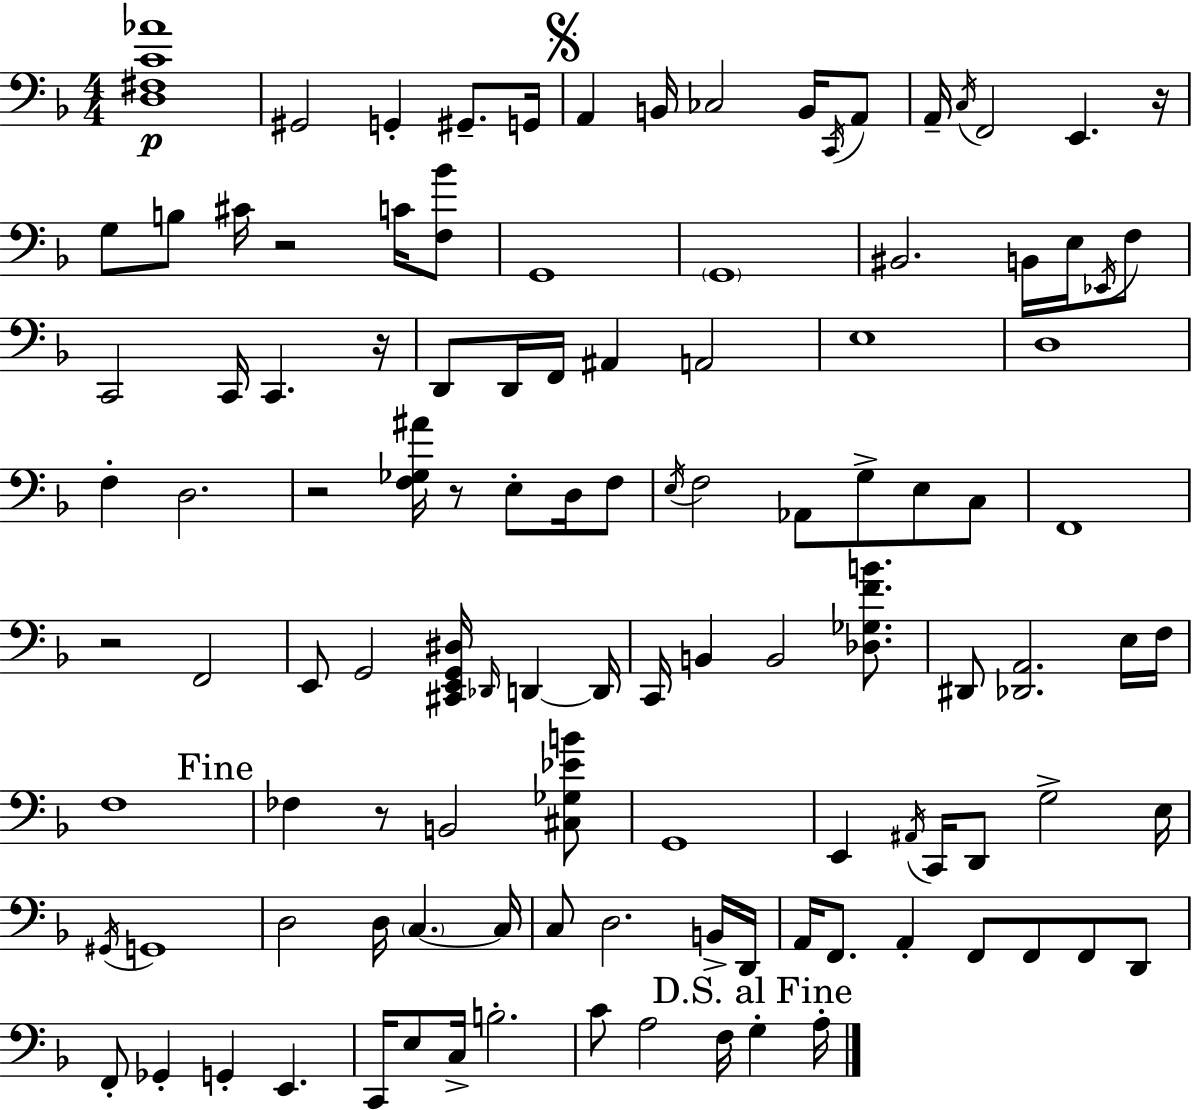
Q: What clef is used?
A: bass